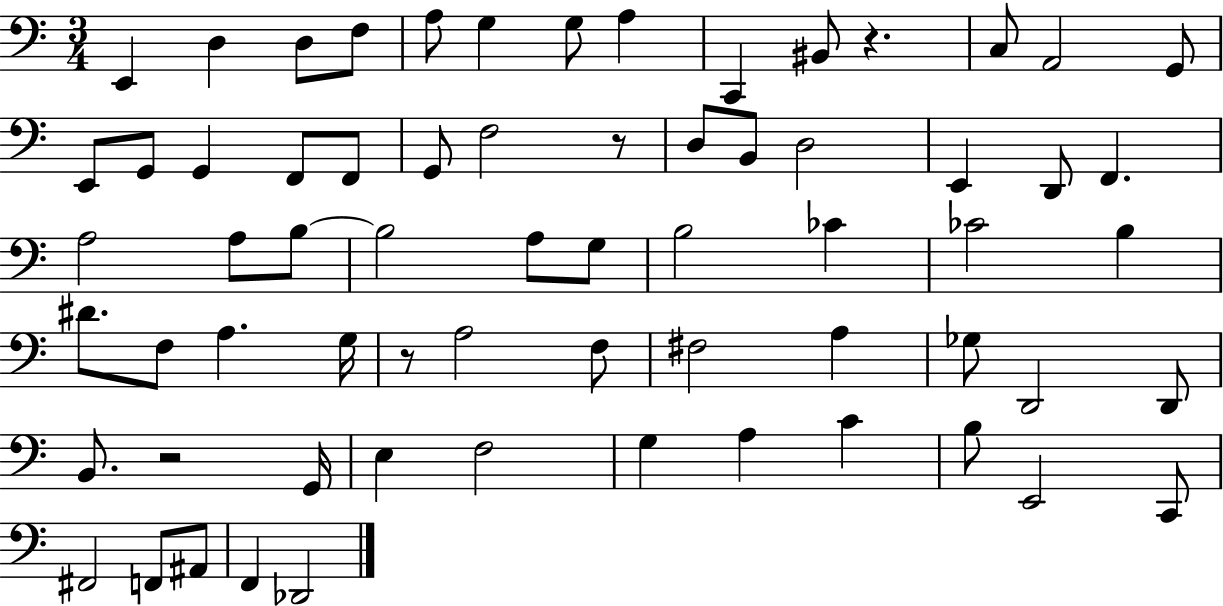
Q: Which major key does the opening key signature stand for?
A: C major